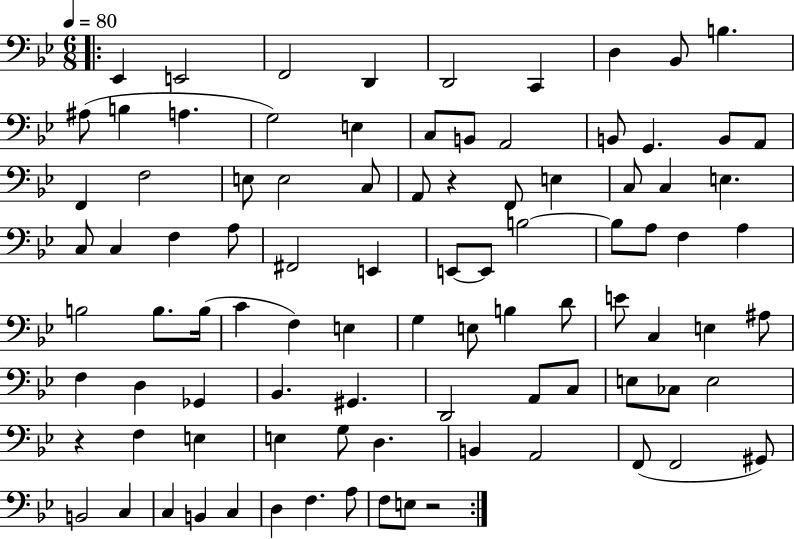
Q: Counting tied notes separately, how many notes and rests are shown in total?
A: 93